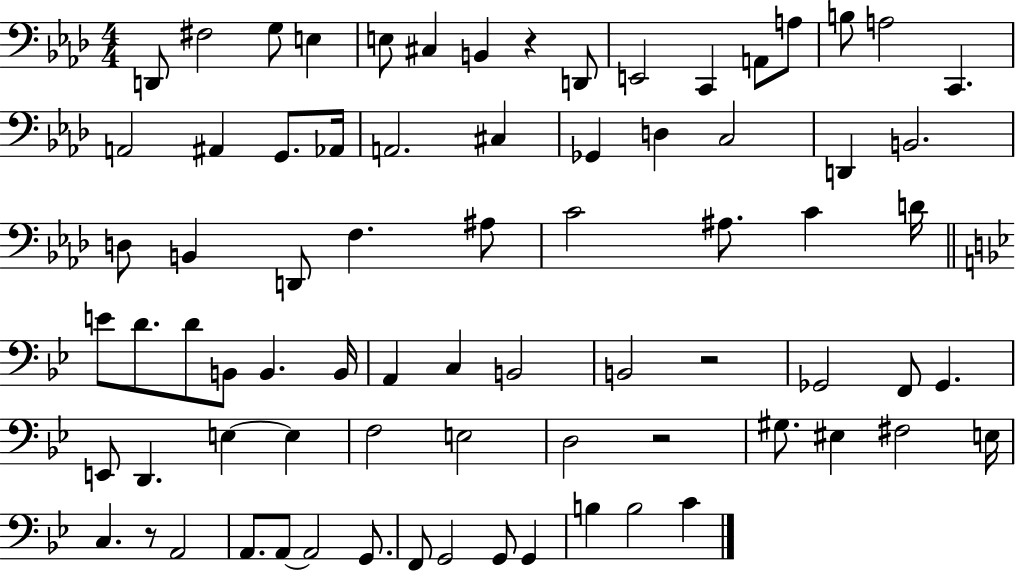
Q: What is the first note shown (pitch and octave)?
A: D2